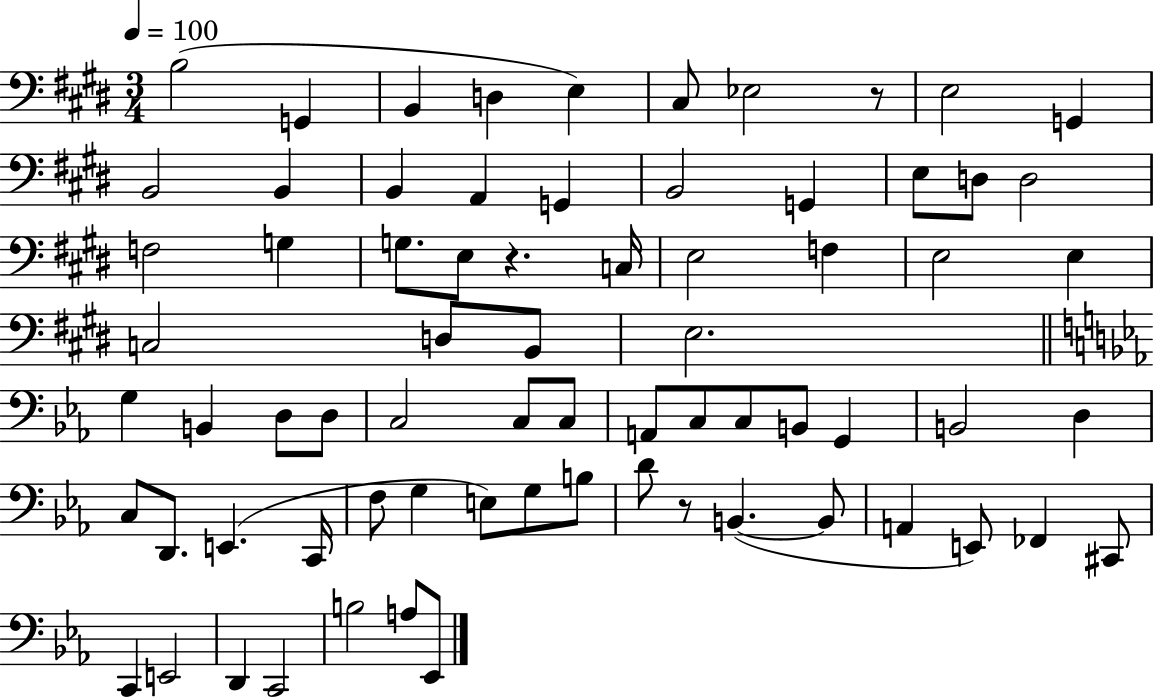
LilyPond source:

{
  \clef bass
  \numericTimeSignature
  \time 3/4
  \key e \major
  \tempo 4 = 100
  b2( g,4 | b,4 d4 e4) | cis8 ees2 r8 | e2 g,4 | \break b,2 b,4 | b,4 a,4 g,4 | b,2 g,4 | e8 d8 d2 | \break f2 g4 | g8. e8 r4. c16 | e2 f4 | e2 e4 | \break c2 d8 b,8 | e2. | \bar "||" \break \key ees \major g4 b,4 d8 d8 | c2 c8 c8 | a,8 c8 c8 b,8 g,4 | b,2 d4 | \break c8 d,8. e,4.( c,16 | f8 g4 e8) g8 b8 | d'8 r8 b,4.~( b,8 | a,4 e,8) fes,4 cis,8 | \break c,4 e,2 | d,4 c,2 | b2 a8 ees,8 | \bar "|."
}